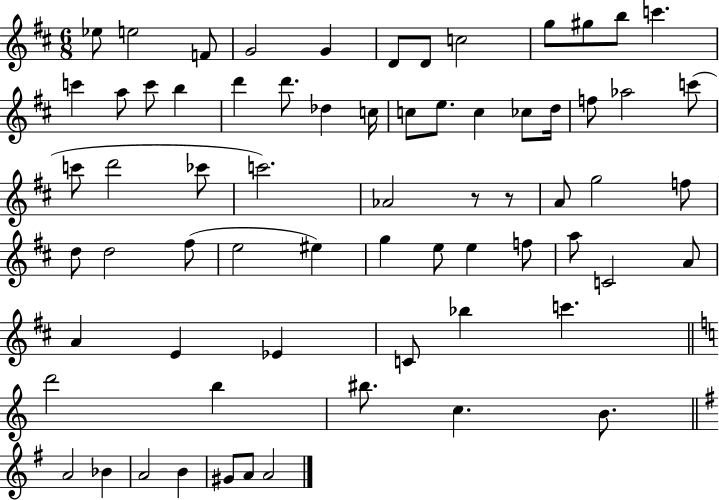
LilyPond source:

{
  \clef treble
  \numericTimeSignature
  \time 6/8
  \key d \major
  ees''8 e''2 f'8 | g'2 g'4 | d'8 d'8 c''2 | g''8 gis''8 b''8 c'''4. | \break c'''4 a''8 c'''8 b''4 | d'''4 d'''8. des''4 c''16 | c''8 e''8. c''4 ces''8 d''16 | f''8 aes''2 c'''8( | \break c'''8 d'''2 ces'''8 | c'''2.) | aes'2 r8 r8 | a'8 g''2 f''8 | \break d''8 d''2 fis''8( | e''2 eis''4) | g''4 e''8 e''4 f''8 | a''8 c'2 a'8 | \break a'4 e'4 ees'4 | c'8 bes''4 c'''4. | \bar "||" \break \key c \major d'''2 b''4 | bis''8. c''4. b'8. | \bar "||" \break \key g \major a'2 bes'4 | a'2 b'4 | gis'8 a'8 a'2 | \bar "|."
}